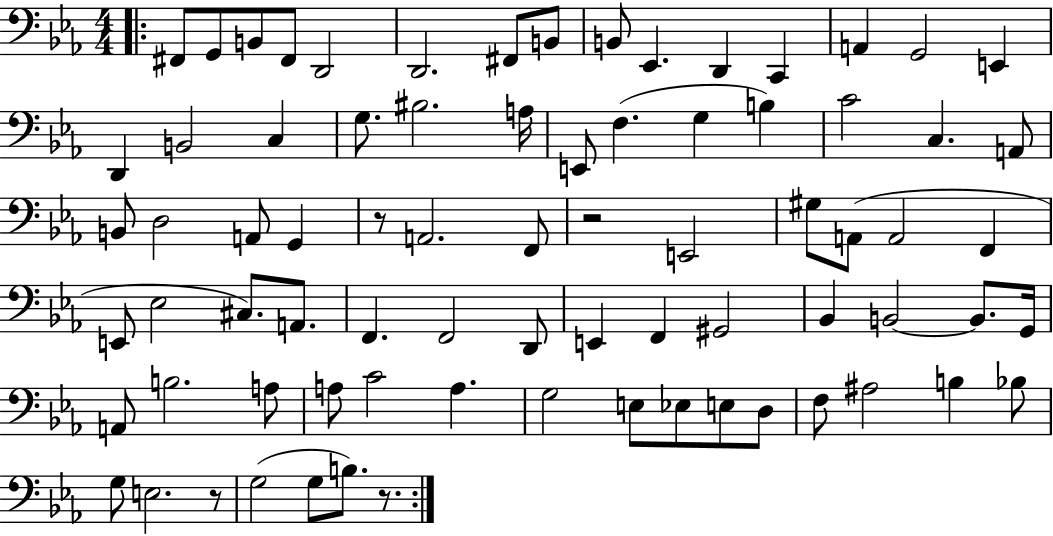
F#2/e G2/e B2/e F#2/e D2/h D2/h. F#2/e B2/e B2/e Eb2/q. D2/q C2/q A2/q G2/h E2/q D2/q B2/h C3/q G3/e. B#3/h. A3/s E2/e F3/q. G3/q B3/q C4/h C3/q. A2/e B2/e D3/h A2/e G2/q R/e A2/h. F2/e R/h E2/h G#3/e A2/e A2/h F2/q E2/e Eb3/h C#3/e. A2/e. F2/q. F2/h D2/e E2/q F2/q G#2/h Bb2/q B2/h B2/e. G2/s A2/e B3/h. A3/e A3/e C4/h A3/q. G3/h E3/e Eb3/e E3/e D3/e F3/e A#3/h B3/q Bb3/e G3/e E3/h. R/e G3/h G3/e B3/e. R/e.